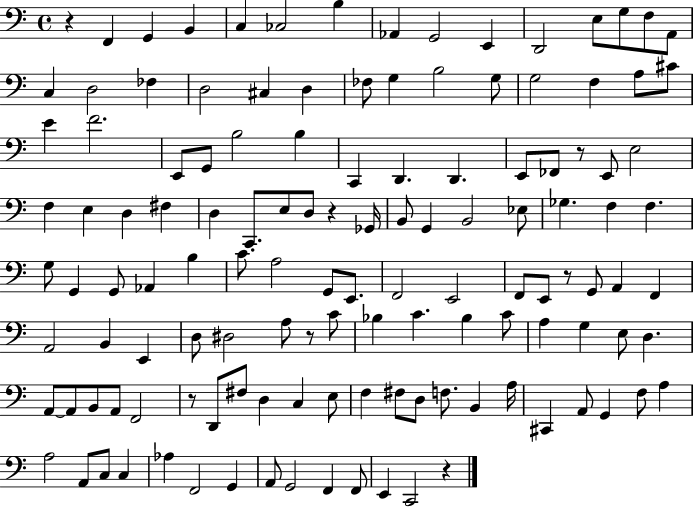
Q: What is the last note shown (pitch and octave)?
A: C2